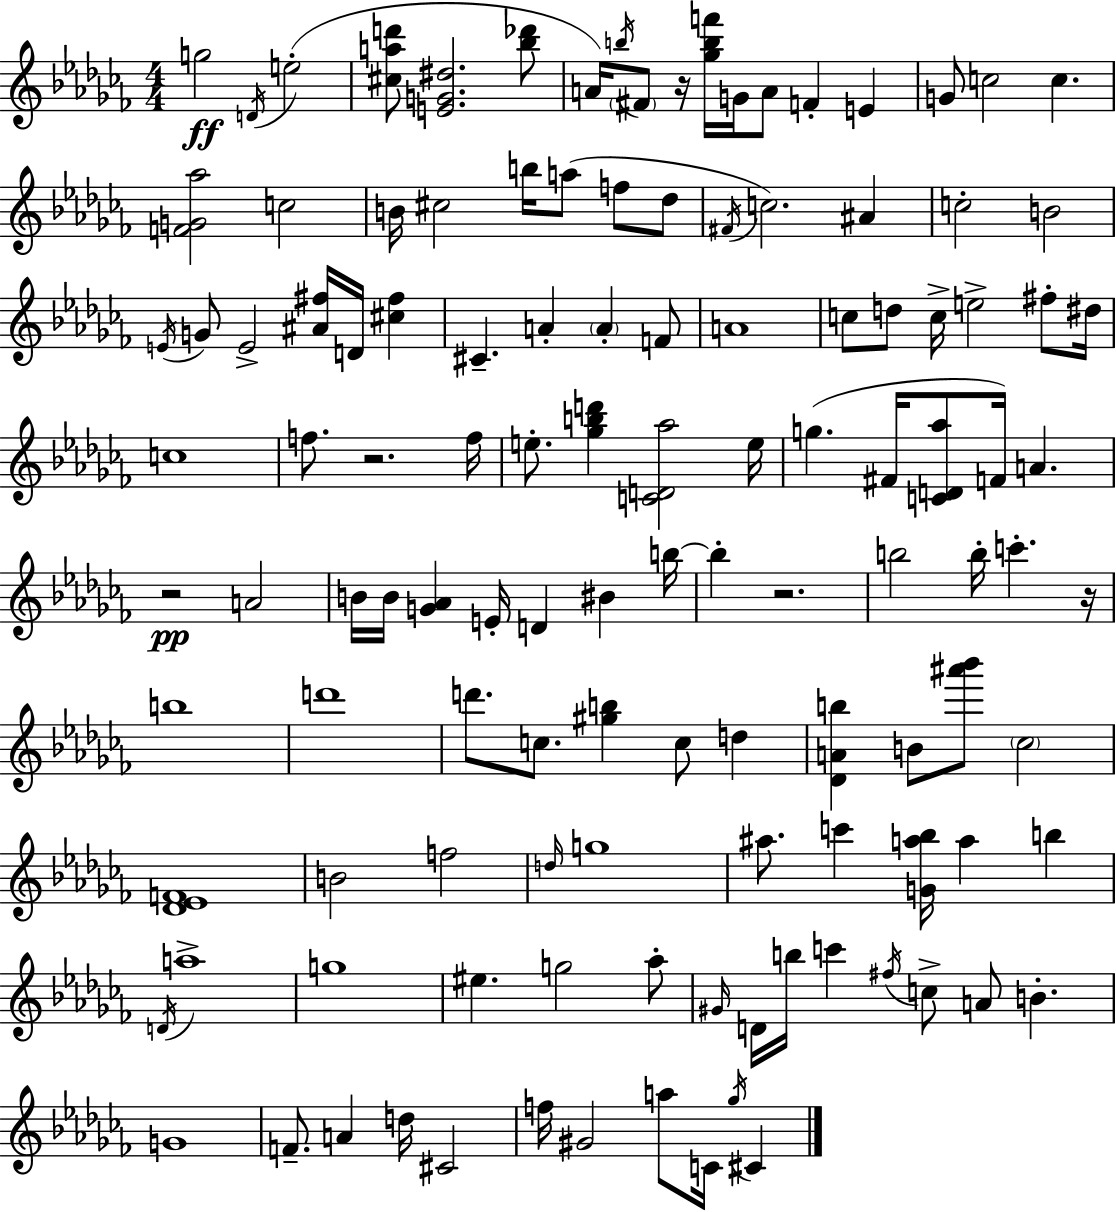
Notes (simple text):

G5/h {D4/s} E5/h [C#5,A5,D6]/e [E4,G4,D#5]/h. [Bb5,Db6]/e A4/s {B5/s} F#4/e R/s [Gb5,B5,F6]/s G4/s A4/e F4/q E4/q G4/e C5/h C5/q. [F4,G4,Ab5]/h C5/h B4/s C#5/h B5/s A5/e F5/e Db5/e {F#4/s} C5/h. A#4/q C5/h B4/h {E4/s} G4/e E4/h [A#4,F#5]/s D4/s [C#5,F#5]/q C#4/q. A4/q A4/q F4/e A4/w C5/e D5/e C5/s E5/h F#5/e D#5/s C5/w F5/e. R/h. F5/s E5/e. [Gb5,B5,D6]/q [C4,D4,Ab5]/h E5/s G5/q. F#4/s [C4,D4,Ab5]/e F4/s A4/q. R/h A4/h B4/s B4/s [G4,Ab4]/q E4/s D4/q B#4/q B5/s B5/q R/h. B5/h B5/s C6/q. R/s B5/w D6/w D6/e. C5/e. [G#5,B5]/q C5/e D5/q [Db4,A4,B5]/q B4/e [A#6,Bb6]/e Cb5/h [Db4,Eb4,F4]/w B4/h F5/h {D5/s} G5/w A#5/e. C6/q [G4,A5,Bb5]/s A5/q B5/q {D4/s} A5/w G5/w E#5/q. G5/h Ab5/e {G#4/s} D4/s B5/s C6/q {F#5/s} C5/e A4/e B4/q. G4/w F4/e. A4/q D5/s C#4/h F5/s G#4/h A5/e C4/s {Gb5/s} C#4/q